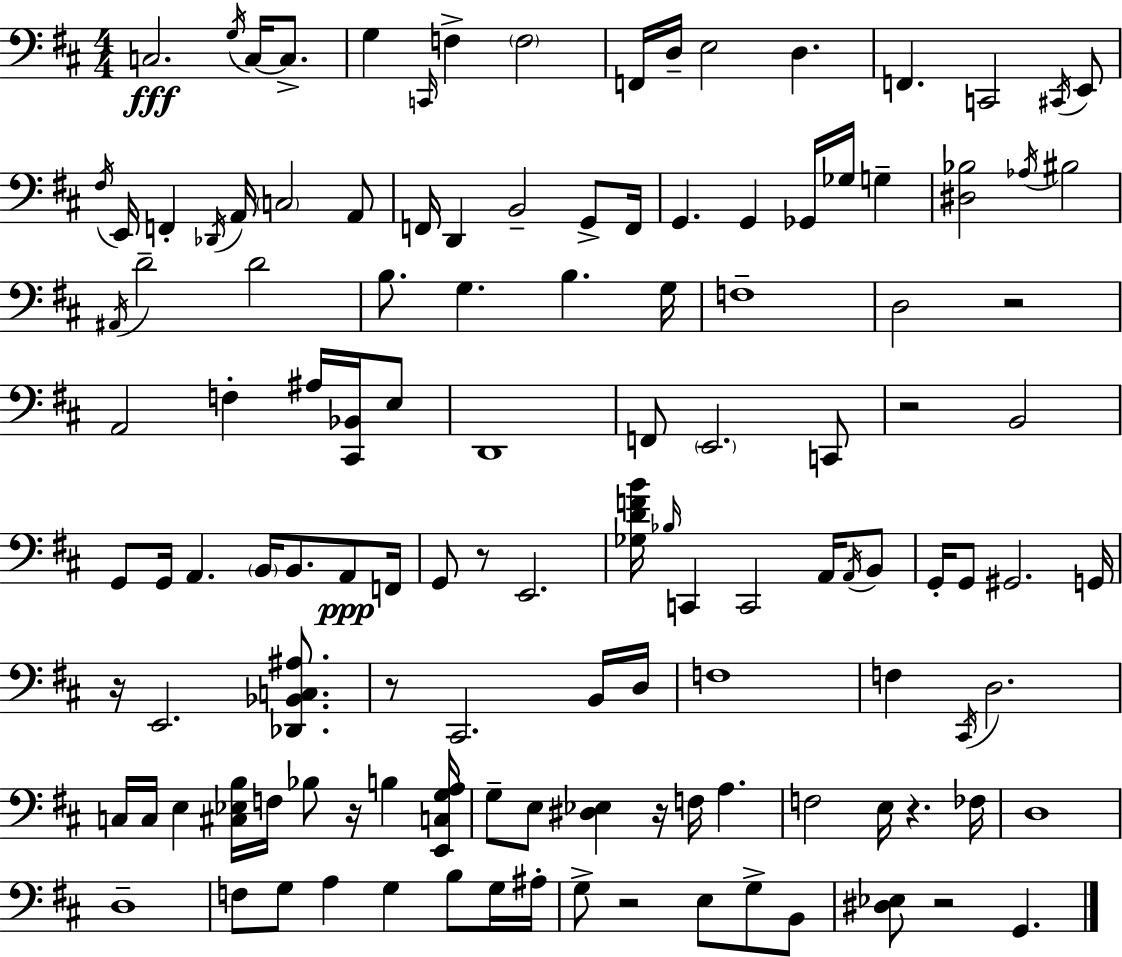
C3/h. {G3/s} C3/s C3/e. G3/q {C2/s} F3/q F3/h F2/s D3/s E3/h D3/q. F2/q. C2/h {C#2/s} E2/e {F#3/s} E2/s F2/q {Db2/s} A2/s C3/h A2/e F2/s D2/q B2/h G2/e F2/s G2/q. G2/q Gb2/s Gb3/s G3/q [D#3,Bb3]/h {Ab3/s} B#3/h {A#2/s} D4/h D4/h B3/e. G3/q. B3/q. G3/s F3/w D3/h R/h A2/h F3/q A#3/s [C#2,Bb2]/s E3/e D2/w F2/e E2/h. C2/e R/h B2/h G2/e G2/s A2/q. B2/s B2/e. A2/e F2/s G2/e R/e E2/h. [Gb3,D4,F4,B4]/s {Bb3/s} C2/q C2/h A2/s {A2/s} B2/e G2/s G2/e G#2/h. G2/s R/s E2/h. [Db2,Bb2,C3,A#3]/e. R/e C#2/h. B2/s D3/s F3/w F3/q {C#2/s} D3/h. C3/s C3/s E3/q [C#3,Eb3,B3]/s F3/s Bb3/e R/s B3/q [E2,C3,G3,A3]/s G3/e E3/e [D#3,Eb3]/q R/s F3/s A3/q. F3/h E3/s R/q. Fb3/s D3/w D3/w F3/e G3/e A3/q G3/q B3/e G3/s A#3/s G3/e R/h E3/e G3/e B2/e [D#3,Eb3]/e R/h G2/q.